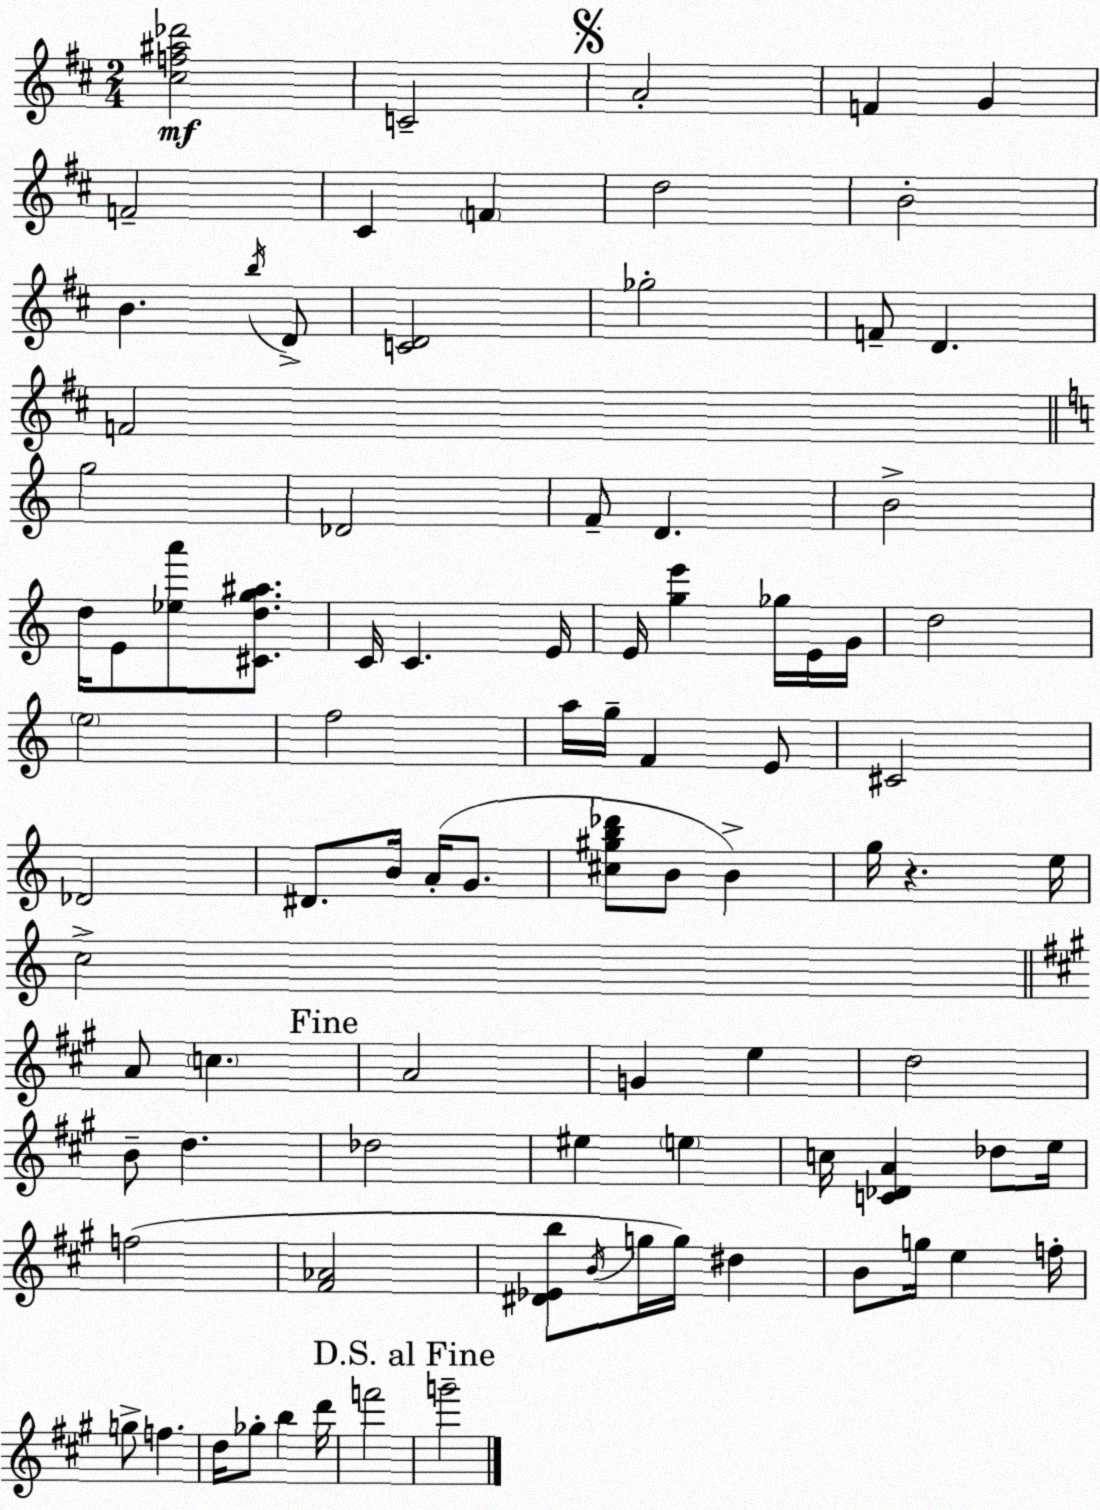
X:1
T:
M:2/4
L:1/8
K:D
!mf![c=f^a_d']4 | !tenuto!=C4 !segno!| .A4 | =F2 G2 |
!tenuto!=F4 | C2 =F2 | d4 | .B4 |
B3 {/b/2} !accent!D | [=CD]4 | ._g4 | !tenuto!=F D3 |
=F4 ||
K:C
g4 | _D4 | !tenuto!F D3 | !accent!B4 |
d/2 E [_ea'] [^Cdg^a]3/2 | C/2 C3 E/2 | E/2 [ge']2 _g/2 E/2 =G/2 | d4 |
e4 | f4 | a/2 !tenuto!g/2 F2 E | ^C4 |
_D4 | ^D3/2 B/2 (.A/2 G3/2 | [^c^gb_d'] B !accent!B2) | g/2 z3 e/2 |
!accent!c4 ||
K:A
A =c3 "^Fine"| A4 | =G2 e2 | d4 |
!tenuto!B d3 | _d4 | ^e2 =e2 | =c/2 [=C_DA]2 _d e/2 |
(=f4 | [F_A]4 | [^D_Eb] {/B/2} =g/2 =g/2) ^d2 | B =g/2 e2 .=f/2 |
!accent!=g =f3 | d/2 ._g b2 d'/2 | =f'4 | !tenuto!=g'4 "^D.S. al Fine"|]